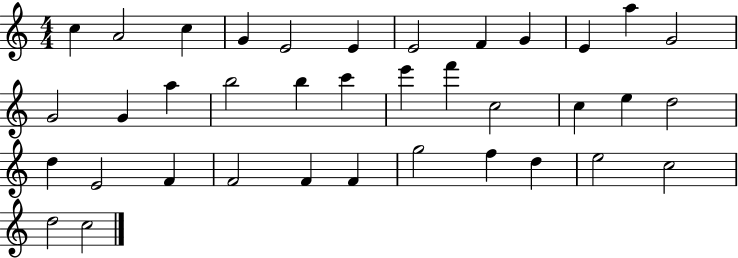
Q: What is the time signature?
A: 4/4